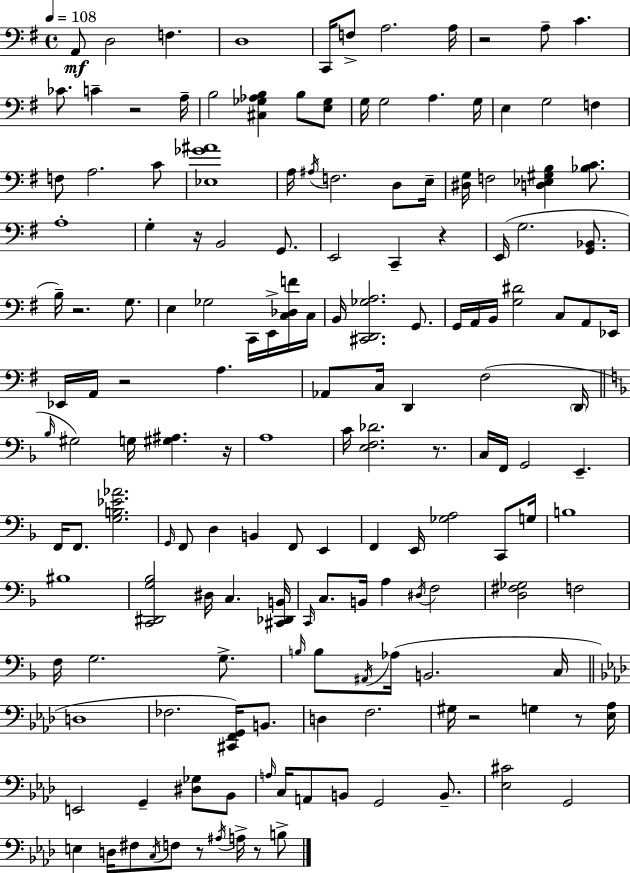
A2/e D3/h F3/q. D3/w C2/s F3/e A3/h. A3/s R/h A3/e C4/q. Cb4/e. C4/q R/h A3/s B3/h [C#3,Gb3,Ab3,B3]/q B3/e [E3,Gb3]/e G3/s G3/h A3/q. G3/s E3/q G3/h F3/q F3/e A3/h. C4/e [Eb3,Gb4,A#4]/w A3/s {A#3/s} F3/h. D3/e E3/s [D#3,G3]/s F3/h [D3,Eb3,G#3,B3]/q [Bb3,C4]/e. A3/w G3/q R/s B2/h G2/e. E2/h C2/q R/q E2/s G3/h. [G2,Bb2]/e. B3/s R/h. G3/e. E3/q Gb3/h C2/s E2/s [C3,Db3,F4]/s C3/s B2/s [C#2,D2,Gb3,A3]/h. G2/e. G2/s A2/s B2/s [G3,D#4]/h C3/e A2/e Eb2/s Eb2/s A2/s R/h A3/q. Ab2/e C3/s D2/q F#3/h D2/s {Bb3/s} G#3/h G3/s [G#3,A#3]/q. R/s A3/w C4/s [E3,F3,Db4]/h. R/e. C3/s F2/s G2/h E2/q. F2/s F2/e. [G3,B3,Eb4,Ab4]/h. {G2/s} F2/e D3/q B2/q F2/e E2/q F2/q E2/s [Gb3,A3]/h C2/e G3/s B3/w B#3/w [C2,D#2,G3,Bb3]/h D#3/s C3/q. [C#2,Db2,B2]/s {C2/s} C3/e. B2/s A3/q {D#3/s} F3/h [D3,F#3,Gb3]/h F3/h F3/s G3/h. G3/e. {B3/s} B3/e {A#2/s} Ab3/s B2/h. C3/s D3/w Fb3/h. [C#2,F2,G2]/s B2/e. D3/q F3/h. G#3/s R/h G3/q R/e [Eb3,Ab3]/s E2/h G2/q [D#3,Gb3]/e Bb2/e {A3/s} C3/s A2/e B2/e G2/h B2/e. [Eb3,C#4]/h G2/h E3/q D3/s F#3/e {C3/s} F3/e R/e {A#3/s} A3/s R/e B3/e